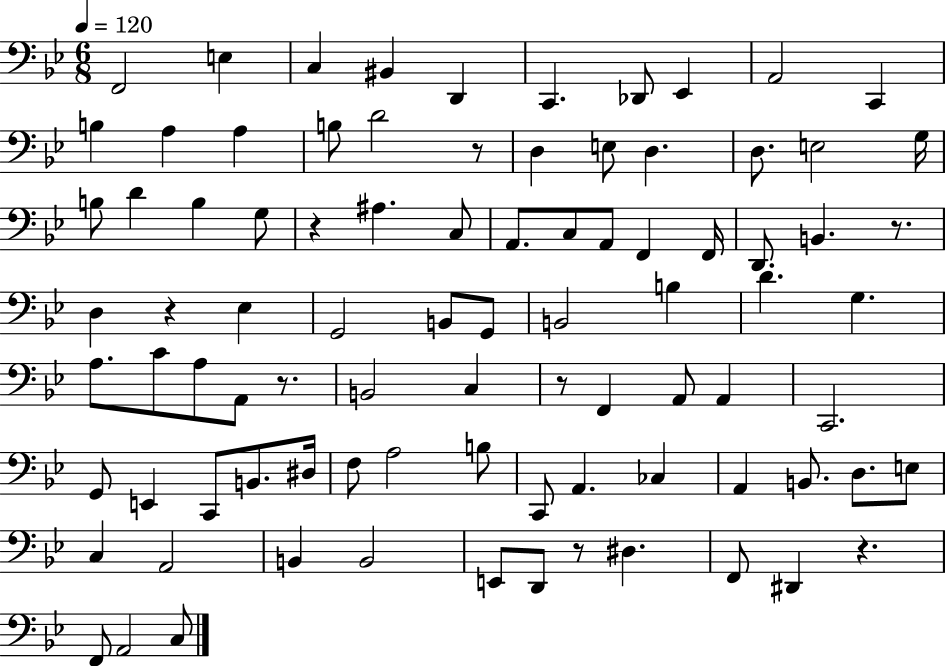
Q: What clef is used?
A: bass